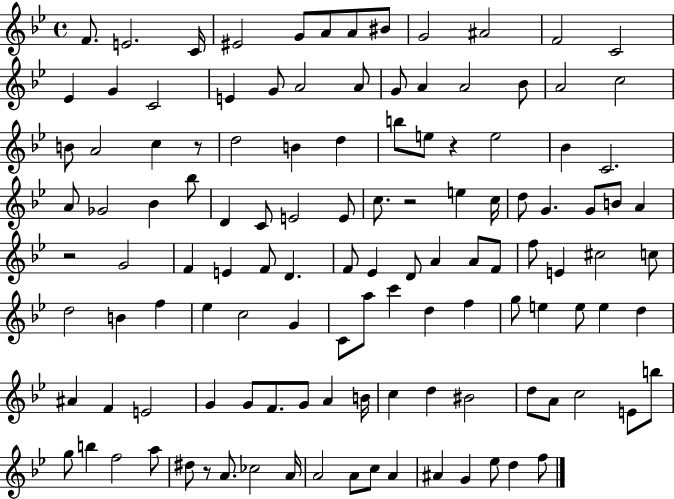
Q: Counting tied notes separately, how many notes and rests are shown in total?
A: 122